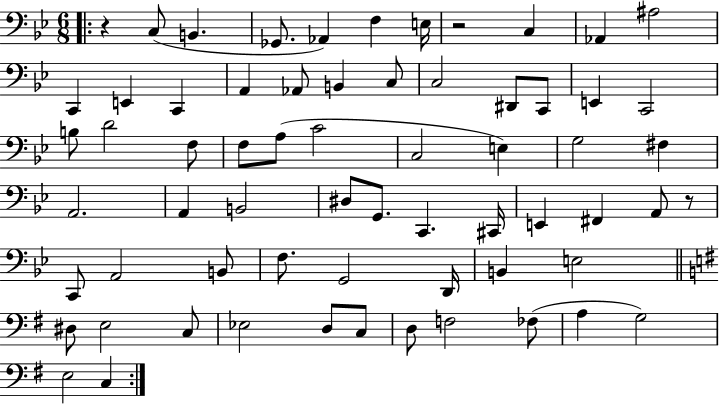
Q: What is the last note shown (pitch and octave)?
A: C3